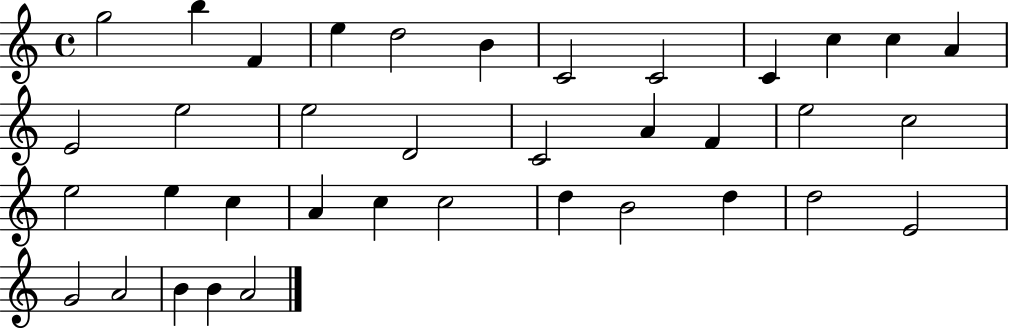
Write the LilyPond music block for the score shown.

{
  \clef treble
  \time 4/4
  \defaultTimeSignature
  \key c \major
  g''2 b''4 f'4 | e''4 d''2 b'4 | c'2 c'2 | c'4 c''4 c''4 a'4 | \break e'2 e''2 | e''2 d'2 | c'2 a'4 f'4 | e''2 c''2 | \break e''2 e''4 c''4 | a'4 c''4 c''2 | d''4 b'2 d''4 | d''2 e'2 | \break g'2 a'2 | b'4 b'4 a'2 | \bar "|."
}